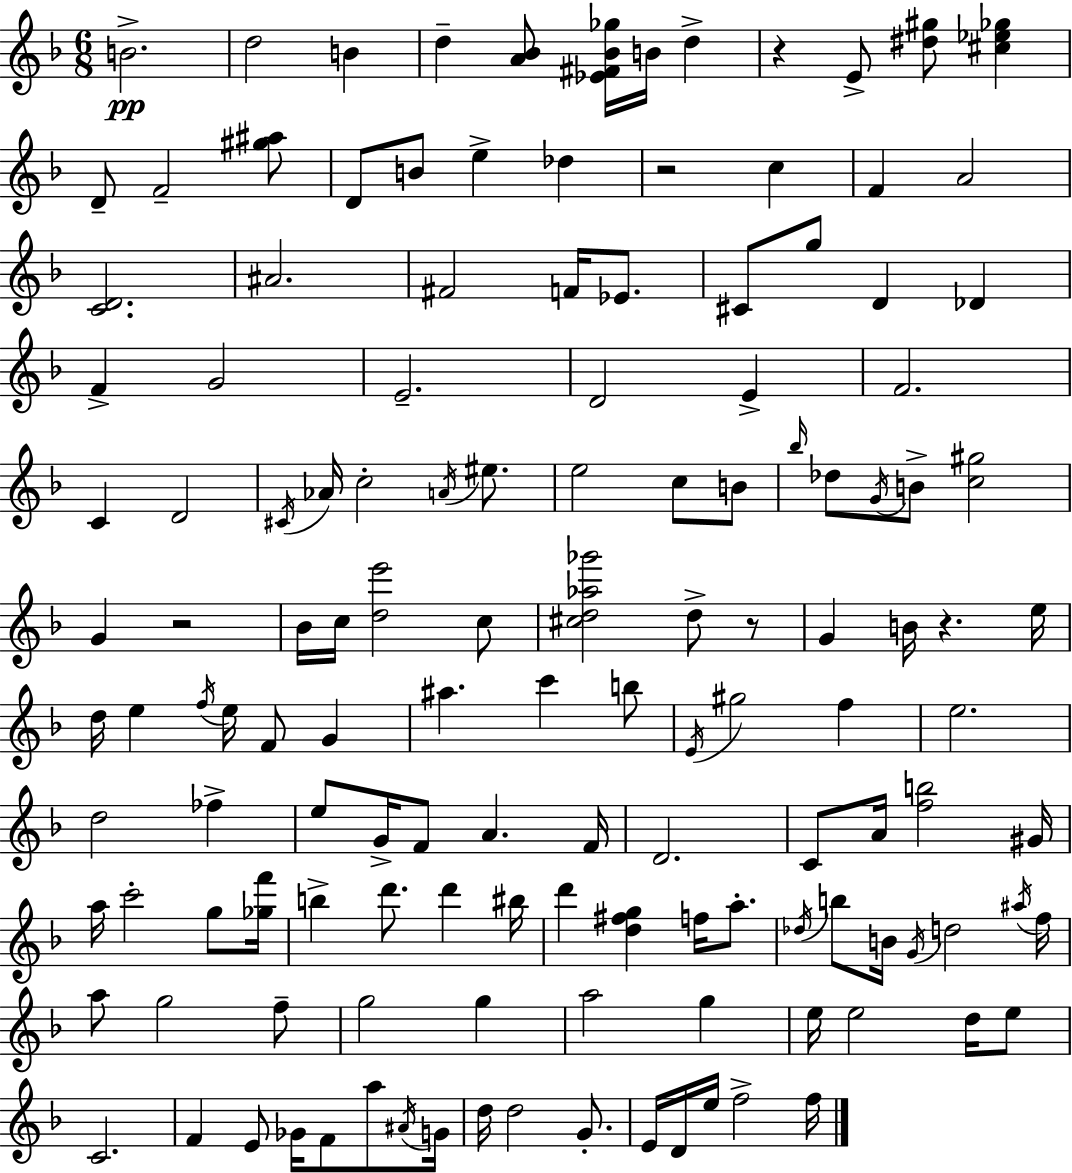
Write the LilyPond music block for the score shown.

{
  \clef treble
  \numericTimeSignature
  \time 6/8
  \key f \major
  b'2.->\pp | d''2 b'4 | d''4-- <a' bes'>8 <ees' fis' bes' ges''>16 b'16 d''4-> | r4 e'8-> <dis'' gis''>8 <cis'' ees'' ges''>4 | \break d'8-- f'2-- <gis'' ais''>8 | d'8 b'8 e''4-> des''4 | r2 c''4 | f'4 a'2 | \break <c' d'>2. | ais'2. | fis'2 f'16 ees'8. | cis'8 g''8 d'4 des'4 | \break f'4-> g'2 | e'2.-- | d'2 e'4-> | f'2. | \break c'4 d'2 | \acciaccatura { cis'16 } aes'16 c''2-. \acciaccatura { a'16 } eis''8. | e''2 c''8 b'8 | \grace { bes''16 } des''8 \acciaccatura { g'16 } b'8-> <c'' gis''>2 | \break g'4 r2 | bes'16 c''16 <d'' e'''>2 c''8 | <cis'' d'' aes'' ges'''>2 d''8-> r8 | g'4 b'16 r4. e''16 | \break d''16 e''4 \acciaccatura { f''16 } e''16 f'8 g'4 | ais''4. c'''4 b''8 | \acciaccatura { e'16 } gis''2 f''4 | e''2. | \break d''2 fes''4-> | e''8 g'16-> f'8 a'4. f'16 | d'2. | c'8 a'16 <f'' b''>2 gis'16 | \break a''16 c'''2-. g''8 <ges'' f'''>16 | b''4-> d'''8. d'''4 bis''16 | d'''4 <d'' fis'' g''>4 f''16 a''8.-. | \acciaccatura { des''16 } b''8 b'16 \acciaccatura { g'16 } d''2 \acciaccatura { ais''16 } f''16 | \break a''8 g''2 f''8-- | g''2 g''4 | a''2 g''4 | e''16 e''2 d''16 e''8 | \break c'2. | f'4 e'8 ges'16 f'8 a''8 \acciaccatura { ais'16 } g'16 | d''16 d''2 g'8.-. | e'16 d'16 e''16 f''2-> f''16 | \break \bar "|."
}